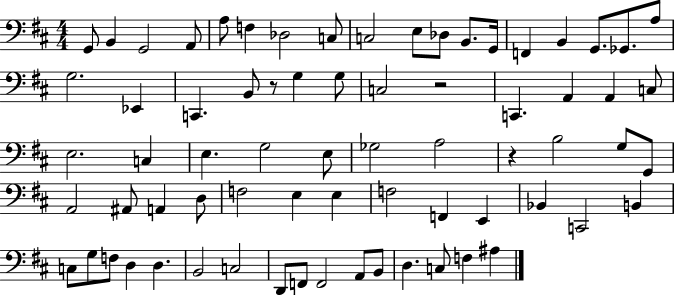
X:1
T:
M:4/4
L:1/8
K:D clef=bass
G,, B,,2 G,,4 A,, | A, =F,2 _D,4 =C, | =C,4 E, _D, B,,3/2 G,,/2 | =F,,2 B,,2 G,,3/2 _G,,3/2 A, |
G,6 _E,,2 | =C,,3 B,, z G,2 G, | =C,4 z4 | =C,,3 A,,2 A,,2 =C, |
E,6 =C,2 | E,3 G,4 E, | _G,4 A,4 | z2 B,4 G, G,, |
A,,4 ^A,, =A,,2 D, | =F,4 E,2 E,2 | =F,4 =F,,2 E,,2 | _B,,2 =C,,4 =B,,2 |
=C, G, =F, D,2 D,3 | B,,4 =C,4 | D,, =F,, =F,,4 A,, B,, | D,3 =C, =F,2 ^A,2 |]